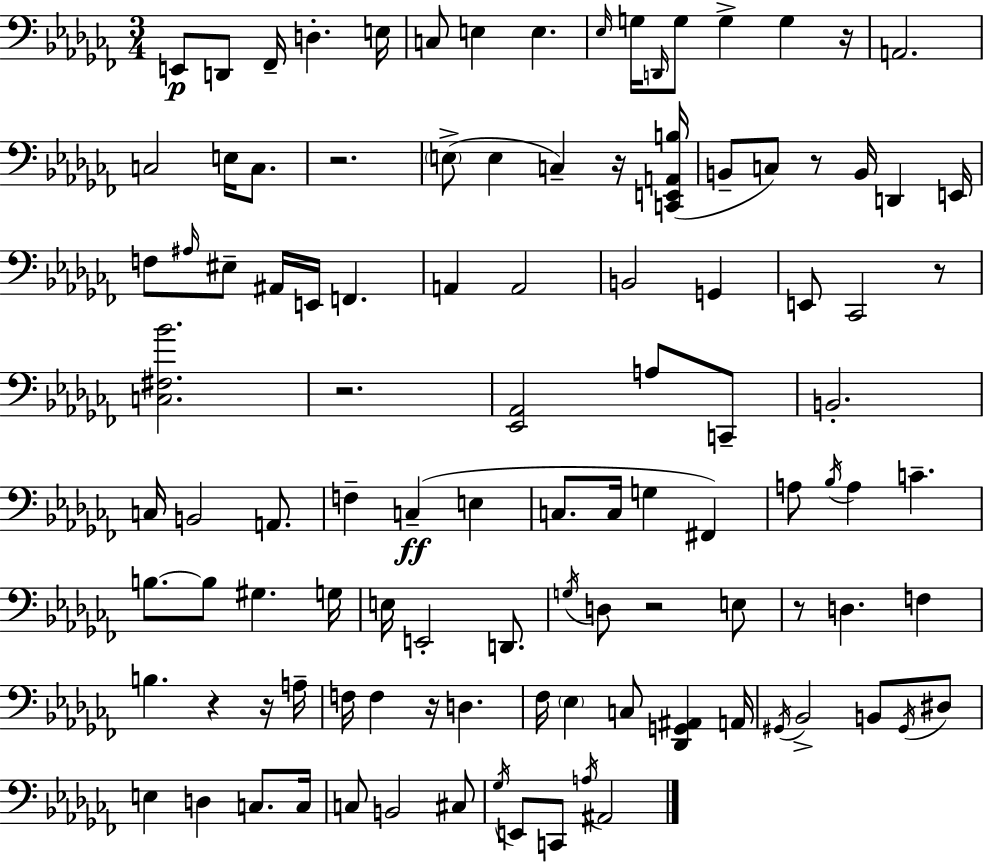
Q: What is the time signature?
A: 3/4